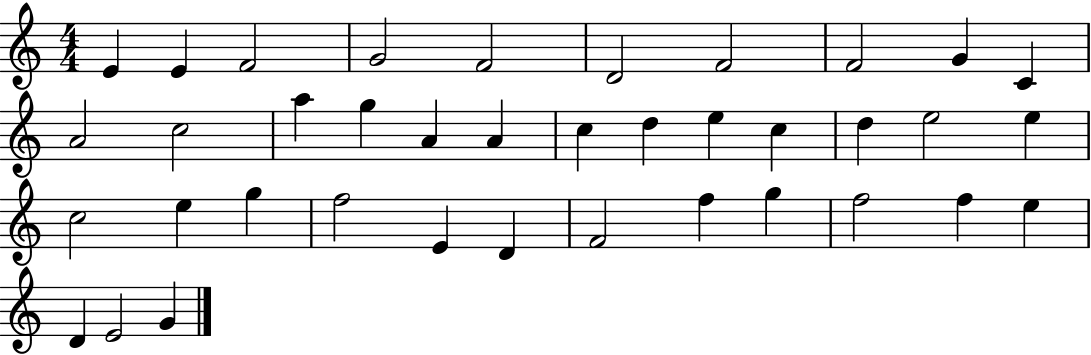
E4/q E4/q F4/h G4/h F4/h D4/h F4/h F4/h G4/q C4/q A4/h C5/h A5/q G5/q A4/q A4/q C5/q D5/q E5/q C5/q D5/q E5/h E5/q C5/h E5/q G5/q F5/h E4/q D4/q F4/h F5/q G5/q F5/h F5/q E5/q D4/q E4/h G4/q